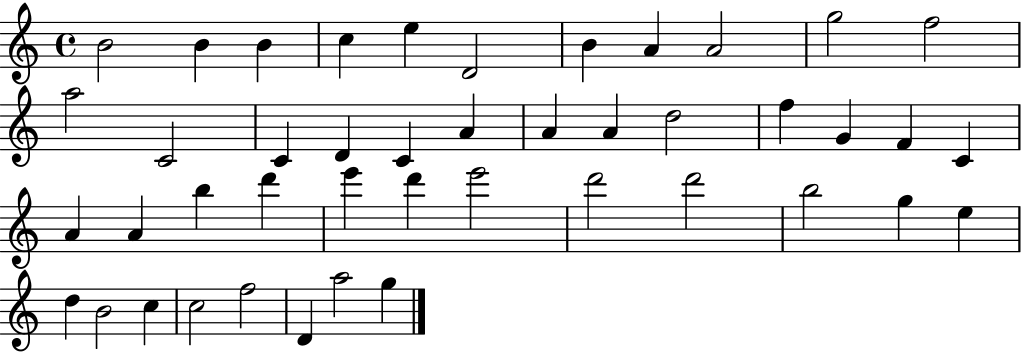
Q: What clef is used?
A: treble